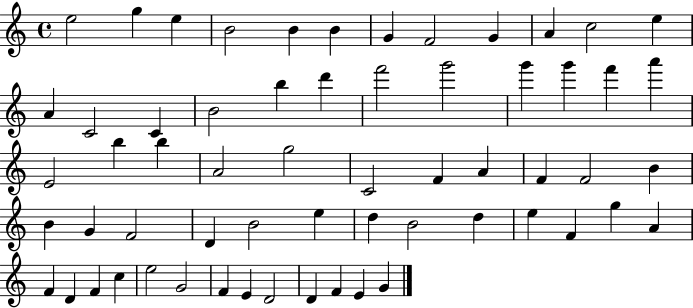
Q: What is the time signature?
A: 4/4